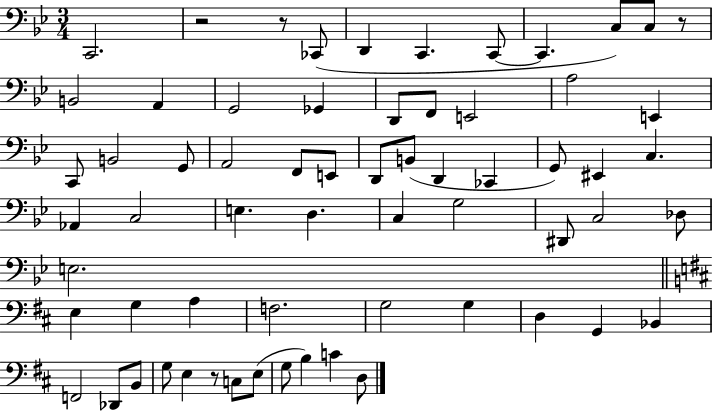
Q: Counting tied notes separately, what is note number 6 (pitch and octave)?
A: C2